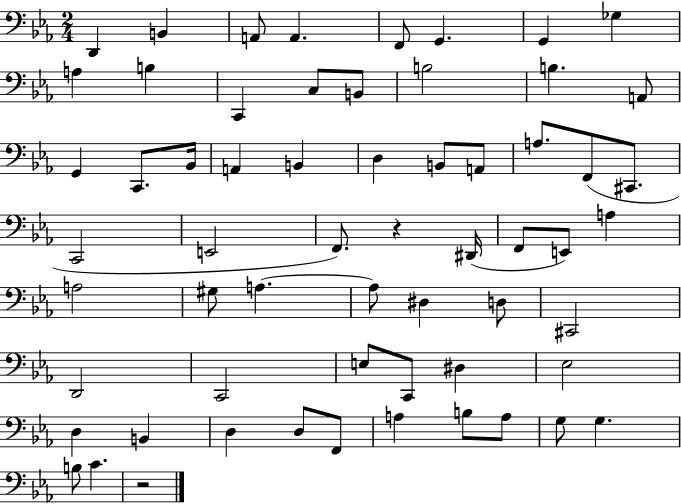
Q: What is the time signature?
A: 2/4